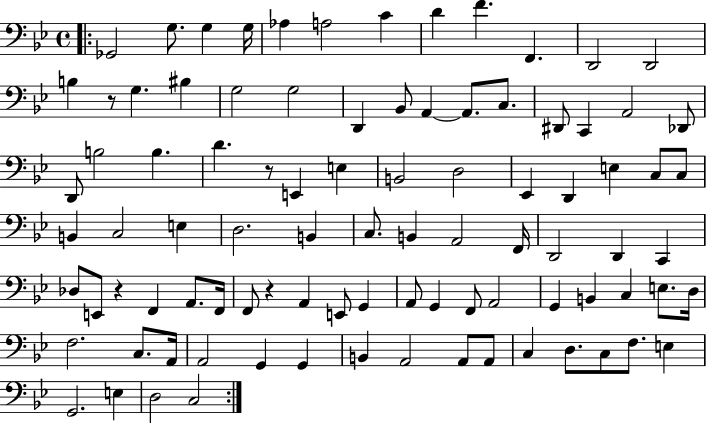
Gb2/h G3/e. G3/q G3/s Ab3/q A3/h C4/q D4/q F4/q. F2/q. D2/h D2/h B3/q R/e G3/q. B#3/q G3/h G3/h D2/q Bb2/e A2/q A2/e. C3/e. D#2/e C2/q A2/h Db2/e D2/e B3/h B3/q. D4/q. R/e E2/q E3/q B2/h D3/h Eb2/q D2/q E3/q C3/e C3/e B2/q C3/h E3/q D3/h. B2/q C3/e. B2/q A2/h F2/s D2/h D2/q C2/q Db3/e E2/e R/q F2/q A2/e. F2/s F2/e R/q A2/q E2/e G2/q A2/e G2/q F2/e A2/h G2/q B2/q C3/q E3/e. D3/s F3/h. C3/e. A2/s A2/h G2/q G2/q B2/q A2/h A2/e A2/e C3/q D3/e. C3/e F3/e. E3/q G2/h. E3/q D3/h C3/h